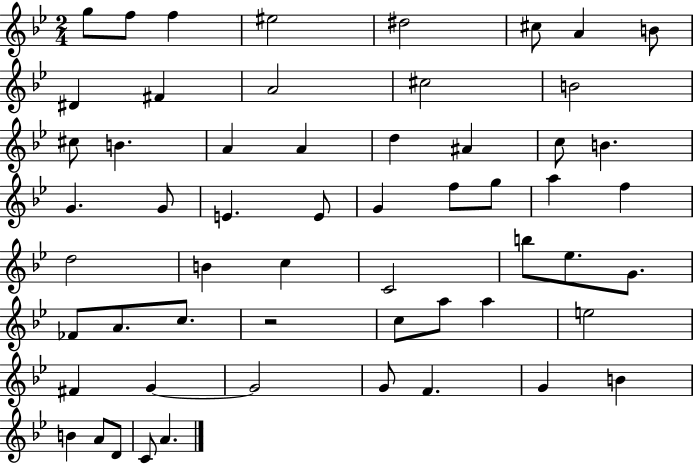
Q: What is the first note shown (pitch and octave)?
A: G5